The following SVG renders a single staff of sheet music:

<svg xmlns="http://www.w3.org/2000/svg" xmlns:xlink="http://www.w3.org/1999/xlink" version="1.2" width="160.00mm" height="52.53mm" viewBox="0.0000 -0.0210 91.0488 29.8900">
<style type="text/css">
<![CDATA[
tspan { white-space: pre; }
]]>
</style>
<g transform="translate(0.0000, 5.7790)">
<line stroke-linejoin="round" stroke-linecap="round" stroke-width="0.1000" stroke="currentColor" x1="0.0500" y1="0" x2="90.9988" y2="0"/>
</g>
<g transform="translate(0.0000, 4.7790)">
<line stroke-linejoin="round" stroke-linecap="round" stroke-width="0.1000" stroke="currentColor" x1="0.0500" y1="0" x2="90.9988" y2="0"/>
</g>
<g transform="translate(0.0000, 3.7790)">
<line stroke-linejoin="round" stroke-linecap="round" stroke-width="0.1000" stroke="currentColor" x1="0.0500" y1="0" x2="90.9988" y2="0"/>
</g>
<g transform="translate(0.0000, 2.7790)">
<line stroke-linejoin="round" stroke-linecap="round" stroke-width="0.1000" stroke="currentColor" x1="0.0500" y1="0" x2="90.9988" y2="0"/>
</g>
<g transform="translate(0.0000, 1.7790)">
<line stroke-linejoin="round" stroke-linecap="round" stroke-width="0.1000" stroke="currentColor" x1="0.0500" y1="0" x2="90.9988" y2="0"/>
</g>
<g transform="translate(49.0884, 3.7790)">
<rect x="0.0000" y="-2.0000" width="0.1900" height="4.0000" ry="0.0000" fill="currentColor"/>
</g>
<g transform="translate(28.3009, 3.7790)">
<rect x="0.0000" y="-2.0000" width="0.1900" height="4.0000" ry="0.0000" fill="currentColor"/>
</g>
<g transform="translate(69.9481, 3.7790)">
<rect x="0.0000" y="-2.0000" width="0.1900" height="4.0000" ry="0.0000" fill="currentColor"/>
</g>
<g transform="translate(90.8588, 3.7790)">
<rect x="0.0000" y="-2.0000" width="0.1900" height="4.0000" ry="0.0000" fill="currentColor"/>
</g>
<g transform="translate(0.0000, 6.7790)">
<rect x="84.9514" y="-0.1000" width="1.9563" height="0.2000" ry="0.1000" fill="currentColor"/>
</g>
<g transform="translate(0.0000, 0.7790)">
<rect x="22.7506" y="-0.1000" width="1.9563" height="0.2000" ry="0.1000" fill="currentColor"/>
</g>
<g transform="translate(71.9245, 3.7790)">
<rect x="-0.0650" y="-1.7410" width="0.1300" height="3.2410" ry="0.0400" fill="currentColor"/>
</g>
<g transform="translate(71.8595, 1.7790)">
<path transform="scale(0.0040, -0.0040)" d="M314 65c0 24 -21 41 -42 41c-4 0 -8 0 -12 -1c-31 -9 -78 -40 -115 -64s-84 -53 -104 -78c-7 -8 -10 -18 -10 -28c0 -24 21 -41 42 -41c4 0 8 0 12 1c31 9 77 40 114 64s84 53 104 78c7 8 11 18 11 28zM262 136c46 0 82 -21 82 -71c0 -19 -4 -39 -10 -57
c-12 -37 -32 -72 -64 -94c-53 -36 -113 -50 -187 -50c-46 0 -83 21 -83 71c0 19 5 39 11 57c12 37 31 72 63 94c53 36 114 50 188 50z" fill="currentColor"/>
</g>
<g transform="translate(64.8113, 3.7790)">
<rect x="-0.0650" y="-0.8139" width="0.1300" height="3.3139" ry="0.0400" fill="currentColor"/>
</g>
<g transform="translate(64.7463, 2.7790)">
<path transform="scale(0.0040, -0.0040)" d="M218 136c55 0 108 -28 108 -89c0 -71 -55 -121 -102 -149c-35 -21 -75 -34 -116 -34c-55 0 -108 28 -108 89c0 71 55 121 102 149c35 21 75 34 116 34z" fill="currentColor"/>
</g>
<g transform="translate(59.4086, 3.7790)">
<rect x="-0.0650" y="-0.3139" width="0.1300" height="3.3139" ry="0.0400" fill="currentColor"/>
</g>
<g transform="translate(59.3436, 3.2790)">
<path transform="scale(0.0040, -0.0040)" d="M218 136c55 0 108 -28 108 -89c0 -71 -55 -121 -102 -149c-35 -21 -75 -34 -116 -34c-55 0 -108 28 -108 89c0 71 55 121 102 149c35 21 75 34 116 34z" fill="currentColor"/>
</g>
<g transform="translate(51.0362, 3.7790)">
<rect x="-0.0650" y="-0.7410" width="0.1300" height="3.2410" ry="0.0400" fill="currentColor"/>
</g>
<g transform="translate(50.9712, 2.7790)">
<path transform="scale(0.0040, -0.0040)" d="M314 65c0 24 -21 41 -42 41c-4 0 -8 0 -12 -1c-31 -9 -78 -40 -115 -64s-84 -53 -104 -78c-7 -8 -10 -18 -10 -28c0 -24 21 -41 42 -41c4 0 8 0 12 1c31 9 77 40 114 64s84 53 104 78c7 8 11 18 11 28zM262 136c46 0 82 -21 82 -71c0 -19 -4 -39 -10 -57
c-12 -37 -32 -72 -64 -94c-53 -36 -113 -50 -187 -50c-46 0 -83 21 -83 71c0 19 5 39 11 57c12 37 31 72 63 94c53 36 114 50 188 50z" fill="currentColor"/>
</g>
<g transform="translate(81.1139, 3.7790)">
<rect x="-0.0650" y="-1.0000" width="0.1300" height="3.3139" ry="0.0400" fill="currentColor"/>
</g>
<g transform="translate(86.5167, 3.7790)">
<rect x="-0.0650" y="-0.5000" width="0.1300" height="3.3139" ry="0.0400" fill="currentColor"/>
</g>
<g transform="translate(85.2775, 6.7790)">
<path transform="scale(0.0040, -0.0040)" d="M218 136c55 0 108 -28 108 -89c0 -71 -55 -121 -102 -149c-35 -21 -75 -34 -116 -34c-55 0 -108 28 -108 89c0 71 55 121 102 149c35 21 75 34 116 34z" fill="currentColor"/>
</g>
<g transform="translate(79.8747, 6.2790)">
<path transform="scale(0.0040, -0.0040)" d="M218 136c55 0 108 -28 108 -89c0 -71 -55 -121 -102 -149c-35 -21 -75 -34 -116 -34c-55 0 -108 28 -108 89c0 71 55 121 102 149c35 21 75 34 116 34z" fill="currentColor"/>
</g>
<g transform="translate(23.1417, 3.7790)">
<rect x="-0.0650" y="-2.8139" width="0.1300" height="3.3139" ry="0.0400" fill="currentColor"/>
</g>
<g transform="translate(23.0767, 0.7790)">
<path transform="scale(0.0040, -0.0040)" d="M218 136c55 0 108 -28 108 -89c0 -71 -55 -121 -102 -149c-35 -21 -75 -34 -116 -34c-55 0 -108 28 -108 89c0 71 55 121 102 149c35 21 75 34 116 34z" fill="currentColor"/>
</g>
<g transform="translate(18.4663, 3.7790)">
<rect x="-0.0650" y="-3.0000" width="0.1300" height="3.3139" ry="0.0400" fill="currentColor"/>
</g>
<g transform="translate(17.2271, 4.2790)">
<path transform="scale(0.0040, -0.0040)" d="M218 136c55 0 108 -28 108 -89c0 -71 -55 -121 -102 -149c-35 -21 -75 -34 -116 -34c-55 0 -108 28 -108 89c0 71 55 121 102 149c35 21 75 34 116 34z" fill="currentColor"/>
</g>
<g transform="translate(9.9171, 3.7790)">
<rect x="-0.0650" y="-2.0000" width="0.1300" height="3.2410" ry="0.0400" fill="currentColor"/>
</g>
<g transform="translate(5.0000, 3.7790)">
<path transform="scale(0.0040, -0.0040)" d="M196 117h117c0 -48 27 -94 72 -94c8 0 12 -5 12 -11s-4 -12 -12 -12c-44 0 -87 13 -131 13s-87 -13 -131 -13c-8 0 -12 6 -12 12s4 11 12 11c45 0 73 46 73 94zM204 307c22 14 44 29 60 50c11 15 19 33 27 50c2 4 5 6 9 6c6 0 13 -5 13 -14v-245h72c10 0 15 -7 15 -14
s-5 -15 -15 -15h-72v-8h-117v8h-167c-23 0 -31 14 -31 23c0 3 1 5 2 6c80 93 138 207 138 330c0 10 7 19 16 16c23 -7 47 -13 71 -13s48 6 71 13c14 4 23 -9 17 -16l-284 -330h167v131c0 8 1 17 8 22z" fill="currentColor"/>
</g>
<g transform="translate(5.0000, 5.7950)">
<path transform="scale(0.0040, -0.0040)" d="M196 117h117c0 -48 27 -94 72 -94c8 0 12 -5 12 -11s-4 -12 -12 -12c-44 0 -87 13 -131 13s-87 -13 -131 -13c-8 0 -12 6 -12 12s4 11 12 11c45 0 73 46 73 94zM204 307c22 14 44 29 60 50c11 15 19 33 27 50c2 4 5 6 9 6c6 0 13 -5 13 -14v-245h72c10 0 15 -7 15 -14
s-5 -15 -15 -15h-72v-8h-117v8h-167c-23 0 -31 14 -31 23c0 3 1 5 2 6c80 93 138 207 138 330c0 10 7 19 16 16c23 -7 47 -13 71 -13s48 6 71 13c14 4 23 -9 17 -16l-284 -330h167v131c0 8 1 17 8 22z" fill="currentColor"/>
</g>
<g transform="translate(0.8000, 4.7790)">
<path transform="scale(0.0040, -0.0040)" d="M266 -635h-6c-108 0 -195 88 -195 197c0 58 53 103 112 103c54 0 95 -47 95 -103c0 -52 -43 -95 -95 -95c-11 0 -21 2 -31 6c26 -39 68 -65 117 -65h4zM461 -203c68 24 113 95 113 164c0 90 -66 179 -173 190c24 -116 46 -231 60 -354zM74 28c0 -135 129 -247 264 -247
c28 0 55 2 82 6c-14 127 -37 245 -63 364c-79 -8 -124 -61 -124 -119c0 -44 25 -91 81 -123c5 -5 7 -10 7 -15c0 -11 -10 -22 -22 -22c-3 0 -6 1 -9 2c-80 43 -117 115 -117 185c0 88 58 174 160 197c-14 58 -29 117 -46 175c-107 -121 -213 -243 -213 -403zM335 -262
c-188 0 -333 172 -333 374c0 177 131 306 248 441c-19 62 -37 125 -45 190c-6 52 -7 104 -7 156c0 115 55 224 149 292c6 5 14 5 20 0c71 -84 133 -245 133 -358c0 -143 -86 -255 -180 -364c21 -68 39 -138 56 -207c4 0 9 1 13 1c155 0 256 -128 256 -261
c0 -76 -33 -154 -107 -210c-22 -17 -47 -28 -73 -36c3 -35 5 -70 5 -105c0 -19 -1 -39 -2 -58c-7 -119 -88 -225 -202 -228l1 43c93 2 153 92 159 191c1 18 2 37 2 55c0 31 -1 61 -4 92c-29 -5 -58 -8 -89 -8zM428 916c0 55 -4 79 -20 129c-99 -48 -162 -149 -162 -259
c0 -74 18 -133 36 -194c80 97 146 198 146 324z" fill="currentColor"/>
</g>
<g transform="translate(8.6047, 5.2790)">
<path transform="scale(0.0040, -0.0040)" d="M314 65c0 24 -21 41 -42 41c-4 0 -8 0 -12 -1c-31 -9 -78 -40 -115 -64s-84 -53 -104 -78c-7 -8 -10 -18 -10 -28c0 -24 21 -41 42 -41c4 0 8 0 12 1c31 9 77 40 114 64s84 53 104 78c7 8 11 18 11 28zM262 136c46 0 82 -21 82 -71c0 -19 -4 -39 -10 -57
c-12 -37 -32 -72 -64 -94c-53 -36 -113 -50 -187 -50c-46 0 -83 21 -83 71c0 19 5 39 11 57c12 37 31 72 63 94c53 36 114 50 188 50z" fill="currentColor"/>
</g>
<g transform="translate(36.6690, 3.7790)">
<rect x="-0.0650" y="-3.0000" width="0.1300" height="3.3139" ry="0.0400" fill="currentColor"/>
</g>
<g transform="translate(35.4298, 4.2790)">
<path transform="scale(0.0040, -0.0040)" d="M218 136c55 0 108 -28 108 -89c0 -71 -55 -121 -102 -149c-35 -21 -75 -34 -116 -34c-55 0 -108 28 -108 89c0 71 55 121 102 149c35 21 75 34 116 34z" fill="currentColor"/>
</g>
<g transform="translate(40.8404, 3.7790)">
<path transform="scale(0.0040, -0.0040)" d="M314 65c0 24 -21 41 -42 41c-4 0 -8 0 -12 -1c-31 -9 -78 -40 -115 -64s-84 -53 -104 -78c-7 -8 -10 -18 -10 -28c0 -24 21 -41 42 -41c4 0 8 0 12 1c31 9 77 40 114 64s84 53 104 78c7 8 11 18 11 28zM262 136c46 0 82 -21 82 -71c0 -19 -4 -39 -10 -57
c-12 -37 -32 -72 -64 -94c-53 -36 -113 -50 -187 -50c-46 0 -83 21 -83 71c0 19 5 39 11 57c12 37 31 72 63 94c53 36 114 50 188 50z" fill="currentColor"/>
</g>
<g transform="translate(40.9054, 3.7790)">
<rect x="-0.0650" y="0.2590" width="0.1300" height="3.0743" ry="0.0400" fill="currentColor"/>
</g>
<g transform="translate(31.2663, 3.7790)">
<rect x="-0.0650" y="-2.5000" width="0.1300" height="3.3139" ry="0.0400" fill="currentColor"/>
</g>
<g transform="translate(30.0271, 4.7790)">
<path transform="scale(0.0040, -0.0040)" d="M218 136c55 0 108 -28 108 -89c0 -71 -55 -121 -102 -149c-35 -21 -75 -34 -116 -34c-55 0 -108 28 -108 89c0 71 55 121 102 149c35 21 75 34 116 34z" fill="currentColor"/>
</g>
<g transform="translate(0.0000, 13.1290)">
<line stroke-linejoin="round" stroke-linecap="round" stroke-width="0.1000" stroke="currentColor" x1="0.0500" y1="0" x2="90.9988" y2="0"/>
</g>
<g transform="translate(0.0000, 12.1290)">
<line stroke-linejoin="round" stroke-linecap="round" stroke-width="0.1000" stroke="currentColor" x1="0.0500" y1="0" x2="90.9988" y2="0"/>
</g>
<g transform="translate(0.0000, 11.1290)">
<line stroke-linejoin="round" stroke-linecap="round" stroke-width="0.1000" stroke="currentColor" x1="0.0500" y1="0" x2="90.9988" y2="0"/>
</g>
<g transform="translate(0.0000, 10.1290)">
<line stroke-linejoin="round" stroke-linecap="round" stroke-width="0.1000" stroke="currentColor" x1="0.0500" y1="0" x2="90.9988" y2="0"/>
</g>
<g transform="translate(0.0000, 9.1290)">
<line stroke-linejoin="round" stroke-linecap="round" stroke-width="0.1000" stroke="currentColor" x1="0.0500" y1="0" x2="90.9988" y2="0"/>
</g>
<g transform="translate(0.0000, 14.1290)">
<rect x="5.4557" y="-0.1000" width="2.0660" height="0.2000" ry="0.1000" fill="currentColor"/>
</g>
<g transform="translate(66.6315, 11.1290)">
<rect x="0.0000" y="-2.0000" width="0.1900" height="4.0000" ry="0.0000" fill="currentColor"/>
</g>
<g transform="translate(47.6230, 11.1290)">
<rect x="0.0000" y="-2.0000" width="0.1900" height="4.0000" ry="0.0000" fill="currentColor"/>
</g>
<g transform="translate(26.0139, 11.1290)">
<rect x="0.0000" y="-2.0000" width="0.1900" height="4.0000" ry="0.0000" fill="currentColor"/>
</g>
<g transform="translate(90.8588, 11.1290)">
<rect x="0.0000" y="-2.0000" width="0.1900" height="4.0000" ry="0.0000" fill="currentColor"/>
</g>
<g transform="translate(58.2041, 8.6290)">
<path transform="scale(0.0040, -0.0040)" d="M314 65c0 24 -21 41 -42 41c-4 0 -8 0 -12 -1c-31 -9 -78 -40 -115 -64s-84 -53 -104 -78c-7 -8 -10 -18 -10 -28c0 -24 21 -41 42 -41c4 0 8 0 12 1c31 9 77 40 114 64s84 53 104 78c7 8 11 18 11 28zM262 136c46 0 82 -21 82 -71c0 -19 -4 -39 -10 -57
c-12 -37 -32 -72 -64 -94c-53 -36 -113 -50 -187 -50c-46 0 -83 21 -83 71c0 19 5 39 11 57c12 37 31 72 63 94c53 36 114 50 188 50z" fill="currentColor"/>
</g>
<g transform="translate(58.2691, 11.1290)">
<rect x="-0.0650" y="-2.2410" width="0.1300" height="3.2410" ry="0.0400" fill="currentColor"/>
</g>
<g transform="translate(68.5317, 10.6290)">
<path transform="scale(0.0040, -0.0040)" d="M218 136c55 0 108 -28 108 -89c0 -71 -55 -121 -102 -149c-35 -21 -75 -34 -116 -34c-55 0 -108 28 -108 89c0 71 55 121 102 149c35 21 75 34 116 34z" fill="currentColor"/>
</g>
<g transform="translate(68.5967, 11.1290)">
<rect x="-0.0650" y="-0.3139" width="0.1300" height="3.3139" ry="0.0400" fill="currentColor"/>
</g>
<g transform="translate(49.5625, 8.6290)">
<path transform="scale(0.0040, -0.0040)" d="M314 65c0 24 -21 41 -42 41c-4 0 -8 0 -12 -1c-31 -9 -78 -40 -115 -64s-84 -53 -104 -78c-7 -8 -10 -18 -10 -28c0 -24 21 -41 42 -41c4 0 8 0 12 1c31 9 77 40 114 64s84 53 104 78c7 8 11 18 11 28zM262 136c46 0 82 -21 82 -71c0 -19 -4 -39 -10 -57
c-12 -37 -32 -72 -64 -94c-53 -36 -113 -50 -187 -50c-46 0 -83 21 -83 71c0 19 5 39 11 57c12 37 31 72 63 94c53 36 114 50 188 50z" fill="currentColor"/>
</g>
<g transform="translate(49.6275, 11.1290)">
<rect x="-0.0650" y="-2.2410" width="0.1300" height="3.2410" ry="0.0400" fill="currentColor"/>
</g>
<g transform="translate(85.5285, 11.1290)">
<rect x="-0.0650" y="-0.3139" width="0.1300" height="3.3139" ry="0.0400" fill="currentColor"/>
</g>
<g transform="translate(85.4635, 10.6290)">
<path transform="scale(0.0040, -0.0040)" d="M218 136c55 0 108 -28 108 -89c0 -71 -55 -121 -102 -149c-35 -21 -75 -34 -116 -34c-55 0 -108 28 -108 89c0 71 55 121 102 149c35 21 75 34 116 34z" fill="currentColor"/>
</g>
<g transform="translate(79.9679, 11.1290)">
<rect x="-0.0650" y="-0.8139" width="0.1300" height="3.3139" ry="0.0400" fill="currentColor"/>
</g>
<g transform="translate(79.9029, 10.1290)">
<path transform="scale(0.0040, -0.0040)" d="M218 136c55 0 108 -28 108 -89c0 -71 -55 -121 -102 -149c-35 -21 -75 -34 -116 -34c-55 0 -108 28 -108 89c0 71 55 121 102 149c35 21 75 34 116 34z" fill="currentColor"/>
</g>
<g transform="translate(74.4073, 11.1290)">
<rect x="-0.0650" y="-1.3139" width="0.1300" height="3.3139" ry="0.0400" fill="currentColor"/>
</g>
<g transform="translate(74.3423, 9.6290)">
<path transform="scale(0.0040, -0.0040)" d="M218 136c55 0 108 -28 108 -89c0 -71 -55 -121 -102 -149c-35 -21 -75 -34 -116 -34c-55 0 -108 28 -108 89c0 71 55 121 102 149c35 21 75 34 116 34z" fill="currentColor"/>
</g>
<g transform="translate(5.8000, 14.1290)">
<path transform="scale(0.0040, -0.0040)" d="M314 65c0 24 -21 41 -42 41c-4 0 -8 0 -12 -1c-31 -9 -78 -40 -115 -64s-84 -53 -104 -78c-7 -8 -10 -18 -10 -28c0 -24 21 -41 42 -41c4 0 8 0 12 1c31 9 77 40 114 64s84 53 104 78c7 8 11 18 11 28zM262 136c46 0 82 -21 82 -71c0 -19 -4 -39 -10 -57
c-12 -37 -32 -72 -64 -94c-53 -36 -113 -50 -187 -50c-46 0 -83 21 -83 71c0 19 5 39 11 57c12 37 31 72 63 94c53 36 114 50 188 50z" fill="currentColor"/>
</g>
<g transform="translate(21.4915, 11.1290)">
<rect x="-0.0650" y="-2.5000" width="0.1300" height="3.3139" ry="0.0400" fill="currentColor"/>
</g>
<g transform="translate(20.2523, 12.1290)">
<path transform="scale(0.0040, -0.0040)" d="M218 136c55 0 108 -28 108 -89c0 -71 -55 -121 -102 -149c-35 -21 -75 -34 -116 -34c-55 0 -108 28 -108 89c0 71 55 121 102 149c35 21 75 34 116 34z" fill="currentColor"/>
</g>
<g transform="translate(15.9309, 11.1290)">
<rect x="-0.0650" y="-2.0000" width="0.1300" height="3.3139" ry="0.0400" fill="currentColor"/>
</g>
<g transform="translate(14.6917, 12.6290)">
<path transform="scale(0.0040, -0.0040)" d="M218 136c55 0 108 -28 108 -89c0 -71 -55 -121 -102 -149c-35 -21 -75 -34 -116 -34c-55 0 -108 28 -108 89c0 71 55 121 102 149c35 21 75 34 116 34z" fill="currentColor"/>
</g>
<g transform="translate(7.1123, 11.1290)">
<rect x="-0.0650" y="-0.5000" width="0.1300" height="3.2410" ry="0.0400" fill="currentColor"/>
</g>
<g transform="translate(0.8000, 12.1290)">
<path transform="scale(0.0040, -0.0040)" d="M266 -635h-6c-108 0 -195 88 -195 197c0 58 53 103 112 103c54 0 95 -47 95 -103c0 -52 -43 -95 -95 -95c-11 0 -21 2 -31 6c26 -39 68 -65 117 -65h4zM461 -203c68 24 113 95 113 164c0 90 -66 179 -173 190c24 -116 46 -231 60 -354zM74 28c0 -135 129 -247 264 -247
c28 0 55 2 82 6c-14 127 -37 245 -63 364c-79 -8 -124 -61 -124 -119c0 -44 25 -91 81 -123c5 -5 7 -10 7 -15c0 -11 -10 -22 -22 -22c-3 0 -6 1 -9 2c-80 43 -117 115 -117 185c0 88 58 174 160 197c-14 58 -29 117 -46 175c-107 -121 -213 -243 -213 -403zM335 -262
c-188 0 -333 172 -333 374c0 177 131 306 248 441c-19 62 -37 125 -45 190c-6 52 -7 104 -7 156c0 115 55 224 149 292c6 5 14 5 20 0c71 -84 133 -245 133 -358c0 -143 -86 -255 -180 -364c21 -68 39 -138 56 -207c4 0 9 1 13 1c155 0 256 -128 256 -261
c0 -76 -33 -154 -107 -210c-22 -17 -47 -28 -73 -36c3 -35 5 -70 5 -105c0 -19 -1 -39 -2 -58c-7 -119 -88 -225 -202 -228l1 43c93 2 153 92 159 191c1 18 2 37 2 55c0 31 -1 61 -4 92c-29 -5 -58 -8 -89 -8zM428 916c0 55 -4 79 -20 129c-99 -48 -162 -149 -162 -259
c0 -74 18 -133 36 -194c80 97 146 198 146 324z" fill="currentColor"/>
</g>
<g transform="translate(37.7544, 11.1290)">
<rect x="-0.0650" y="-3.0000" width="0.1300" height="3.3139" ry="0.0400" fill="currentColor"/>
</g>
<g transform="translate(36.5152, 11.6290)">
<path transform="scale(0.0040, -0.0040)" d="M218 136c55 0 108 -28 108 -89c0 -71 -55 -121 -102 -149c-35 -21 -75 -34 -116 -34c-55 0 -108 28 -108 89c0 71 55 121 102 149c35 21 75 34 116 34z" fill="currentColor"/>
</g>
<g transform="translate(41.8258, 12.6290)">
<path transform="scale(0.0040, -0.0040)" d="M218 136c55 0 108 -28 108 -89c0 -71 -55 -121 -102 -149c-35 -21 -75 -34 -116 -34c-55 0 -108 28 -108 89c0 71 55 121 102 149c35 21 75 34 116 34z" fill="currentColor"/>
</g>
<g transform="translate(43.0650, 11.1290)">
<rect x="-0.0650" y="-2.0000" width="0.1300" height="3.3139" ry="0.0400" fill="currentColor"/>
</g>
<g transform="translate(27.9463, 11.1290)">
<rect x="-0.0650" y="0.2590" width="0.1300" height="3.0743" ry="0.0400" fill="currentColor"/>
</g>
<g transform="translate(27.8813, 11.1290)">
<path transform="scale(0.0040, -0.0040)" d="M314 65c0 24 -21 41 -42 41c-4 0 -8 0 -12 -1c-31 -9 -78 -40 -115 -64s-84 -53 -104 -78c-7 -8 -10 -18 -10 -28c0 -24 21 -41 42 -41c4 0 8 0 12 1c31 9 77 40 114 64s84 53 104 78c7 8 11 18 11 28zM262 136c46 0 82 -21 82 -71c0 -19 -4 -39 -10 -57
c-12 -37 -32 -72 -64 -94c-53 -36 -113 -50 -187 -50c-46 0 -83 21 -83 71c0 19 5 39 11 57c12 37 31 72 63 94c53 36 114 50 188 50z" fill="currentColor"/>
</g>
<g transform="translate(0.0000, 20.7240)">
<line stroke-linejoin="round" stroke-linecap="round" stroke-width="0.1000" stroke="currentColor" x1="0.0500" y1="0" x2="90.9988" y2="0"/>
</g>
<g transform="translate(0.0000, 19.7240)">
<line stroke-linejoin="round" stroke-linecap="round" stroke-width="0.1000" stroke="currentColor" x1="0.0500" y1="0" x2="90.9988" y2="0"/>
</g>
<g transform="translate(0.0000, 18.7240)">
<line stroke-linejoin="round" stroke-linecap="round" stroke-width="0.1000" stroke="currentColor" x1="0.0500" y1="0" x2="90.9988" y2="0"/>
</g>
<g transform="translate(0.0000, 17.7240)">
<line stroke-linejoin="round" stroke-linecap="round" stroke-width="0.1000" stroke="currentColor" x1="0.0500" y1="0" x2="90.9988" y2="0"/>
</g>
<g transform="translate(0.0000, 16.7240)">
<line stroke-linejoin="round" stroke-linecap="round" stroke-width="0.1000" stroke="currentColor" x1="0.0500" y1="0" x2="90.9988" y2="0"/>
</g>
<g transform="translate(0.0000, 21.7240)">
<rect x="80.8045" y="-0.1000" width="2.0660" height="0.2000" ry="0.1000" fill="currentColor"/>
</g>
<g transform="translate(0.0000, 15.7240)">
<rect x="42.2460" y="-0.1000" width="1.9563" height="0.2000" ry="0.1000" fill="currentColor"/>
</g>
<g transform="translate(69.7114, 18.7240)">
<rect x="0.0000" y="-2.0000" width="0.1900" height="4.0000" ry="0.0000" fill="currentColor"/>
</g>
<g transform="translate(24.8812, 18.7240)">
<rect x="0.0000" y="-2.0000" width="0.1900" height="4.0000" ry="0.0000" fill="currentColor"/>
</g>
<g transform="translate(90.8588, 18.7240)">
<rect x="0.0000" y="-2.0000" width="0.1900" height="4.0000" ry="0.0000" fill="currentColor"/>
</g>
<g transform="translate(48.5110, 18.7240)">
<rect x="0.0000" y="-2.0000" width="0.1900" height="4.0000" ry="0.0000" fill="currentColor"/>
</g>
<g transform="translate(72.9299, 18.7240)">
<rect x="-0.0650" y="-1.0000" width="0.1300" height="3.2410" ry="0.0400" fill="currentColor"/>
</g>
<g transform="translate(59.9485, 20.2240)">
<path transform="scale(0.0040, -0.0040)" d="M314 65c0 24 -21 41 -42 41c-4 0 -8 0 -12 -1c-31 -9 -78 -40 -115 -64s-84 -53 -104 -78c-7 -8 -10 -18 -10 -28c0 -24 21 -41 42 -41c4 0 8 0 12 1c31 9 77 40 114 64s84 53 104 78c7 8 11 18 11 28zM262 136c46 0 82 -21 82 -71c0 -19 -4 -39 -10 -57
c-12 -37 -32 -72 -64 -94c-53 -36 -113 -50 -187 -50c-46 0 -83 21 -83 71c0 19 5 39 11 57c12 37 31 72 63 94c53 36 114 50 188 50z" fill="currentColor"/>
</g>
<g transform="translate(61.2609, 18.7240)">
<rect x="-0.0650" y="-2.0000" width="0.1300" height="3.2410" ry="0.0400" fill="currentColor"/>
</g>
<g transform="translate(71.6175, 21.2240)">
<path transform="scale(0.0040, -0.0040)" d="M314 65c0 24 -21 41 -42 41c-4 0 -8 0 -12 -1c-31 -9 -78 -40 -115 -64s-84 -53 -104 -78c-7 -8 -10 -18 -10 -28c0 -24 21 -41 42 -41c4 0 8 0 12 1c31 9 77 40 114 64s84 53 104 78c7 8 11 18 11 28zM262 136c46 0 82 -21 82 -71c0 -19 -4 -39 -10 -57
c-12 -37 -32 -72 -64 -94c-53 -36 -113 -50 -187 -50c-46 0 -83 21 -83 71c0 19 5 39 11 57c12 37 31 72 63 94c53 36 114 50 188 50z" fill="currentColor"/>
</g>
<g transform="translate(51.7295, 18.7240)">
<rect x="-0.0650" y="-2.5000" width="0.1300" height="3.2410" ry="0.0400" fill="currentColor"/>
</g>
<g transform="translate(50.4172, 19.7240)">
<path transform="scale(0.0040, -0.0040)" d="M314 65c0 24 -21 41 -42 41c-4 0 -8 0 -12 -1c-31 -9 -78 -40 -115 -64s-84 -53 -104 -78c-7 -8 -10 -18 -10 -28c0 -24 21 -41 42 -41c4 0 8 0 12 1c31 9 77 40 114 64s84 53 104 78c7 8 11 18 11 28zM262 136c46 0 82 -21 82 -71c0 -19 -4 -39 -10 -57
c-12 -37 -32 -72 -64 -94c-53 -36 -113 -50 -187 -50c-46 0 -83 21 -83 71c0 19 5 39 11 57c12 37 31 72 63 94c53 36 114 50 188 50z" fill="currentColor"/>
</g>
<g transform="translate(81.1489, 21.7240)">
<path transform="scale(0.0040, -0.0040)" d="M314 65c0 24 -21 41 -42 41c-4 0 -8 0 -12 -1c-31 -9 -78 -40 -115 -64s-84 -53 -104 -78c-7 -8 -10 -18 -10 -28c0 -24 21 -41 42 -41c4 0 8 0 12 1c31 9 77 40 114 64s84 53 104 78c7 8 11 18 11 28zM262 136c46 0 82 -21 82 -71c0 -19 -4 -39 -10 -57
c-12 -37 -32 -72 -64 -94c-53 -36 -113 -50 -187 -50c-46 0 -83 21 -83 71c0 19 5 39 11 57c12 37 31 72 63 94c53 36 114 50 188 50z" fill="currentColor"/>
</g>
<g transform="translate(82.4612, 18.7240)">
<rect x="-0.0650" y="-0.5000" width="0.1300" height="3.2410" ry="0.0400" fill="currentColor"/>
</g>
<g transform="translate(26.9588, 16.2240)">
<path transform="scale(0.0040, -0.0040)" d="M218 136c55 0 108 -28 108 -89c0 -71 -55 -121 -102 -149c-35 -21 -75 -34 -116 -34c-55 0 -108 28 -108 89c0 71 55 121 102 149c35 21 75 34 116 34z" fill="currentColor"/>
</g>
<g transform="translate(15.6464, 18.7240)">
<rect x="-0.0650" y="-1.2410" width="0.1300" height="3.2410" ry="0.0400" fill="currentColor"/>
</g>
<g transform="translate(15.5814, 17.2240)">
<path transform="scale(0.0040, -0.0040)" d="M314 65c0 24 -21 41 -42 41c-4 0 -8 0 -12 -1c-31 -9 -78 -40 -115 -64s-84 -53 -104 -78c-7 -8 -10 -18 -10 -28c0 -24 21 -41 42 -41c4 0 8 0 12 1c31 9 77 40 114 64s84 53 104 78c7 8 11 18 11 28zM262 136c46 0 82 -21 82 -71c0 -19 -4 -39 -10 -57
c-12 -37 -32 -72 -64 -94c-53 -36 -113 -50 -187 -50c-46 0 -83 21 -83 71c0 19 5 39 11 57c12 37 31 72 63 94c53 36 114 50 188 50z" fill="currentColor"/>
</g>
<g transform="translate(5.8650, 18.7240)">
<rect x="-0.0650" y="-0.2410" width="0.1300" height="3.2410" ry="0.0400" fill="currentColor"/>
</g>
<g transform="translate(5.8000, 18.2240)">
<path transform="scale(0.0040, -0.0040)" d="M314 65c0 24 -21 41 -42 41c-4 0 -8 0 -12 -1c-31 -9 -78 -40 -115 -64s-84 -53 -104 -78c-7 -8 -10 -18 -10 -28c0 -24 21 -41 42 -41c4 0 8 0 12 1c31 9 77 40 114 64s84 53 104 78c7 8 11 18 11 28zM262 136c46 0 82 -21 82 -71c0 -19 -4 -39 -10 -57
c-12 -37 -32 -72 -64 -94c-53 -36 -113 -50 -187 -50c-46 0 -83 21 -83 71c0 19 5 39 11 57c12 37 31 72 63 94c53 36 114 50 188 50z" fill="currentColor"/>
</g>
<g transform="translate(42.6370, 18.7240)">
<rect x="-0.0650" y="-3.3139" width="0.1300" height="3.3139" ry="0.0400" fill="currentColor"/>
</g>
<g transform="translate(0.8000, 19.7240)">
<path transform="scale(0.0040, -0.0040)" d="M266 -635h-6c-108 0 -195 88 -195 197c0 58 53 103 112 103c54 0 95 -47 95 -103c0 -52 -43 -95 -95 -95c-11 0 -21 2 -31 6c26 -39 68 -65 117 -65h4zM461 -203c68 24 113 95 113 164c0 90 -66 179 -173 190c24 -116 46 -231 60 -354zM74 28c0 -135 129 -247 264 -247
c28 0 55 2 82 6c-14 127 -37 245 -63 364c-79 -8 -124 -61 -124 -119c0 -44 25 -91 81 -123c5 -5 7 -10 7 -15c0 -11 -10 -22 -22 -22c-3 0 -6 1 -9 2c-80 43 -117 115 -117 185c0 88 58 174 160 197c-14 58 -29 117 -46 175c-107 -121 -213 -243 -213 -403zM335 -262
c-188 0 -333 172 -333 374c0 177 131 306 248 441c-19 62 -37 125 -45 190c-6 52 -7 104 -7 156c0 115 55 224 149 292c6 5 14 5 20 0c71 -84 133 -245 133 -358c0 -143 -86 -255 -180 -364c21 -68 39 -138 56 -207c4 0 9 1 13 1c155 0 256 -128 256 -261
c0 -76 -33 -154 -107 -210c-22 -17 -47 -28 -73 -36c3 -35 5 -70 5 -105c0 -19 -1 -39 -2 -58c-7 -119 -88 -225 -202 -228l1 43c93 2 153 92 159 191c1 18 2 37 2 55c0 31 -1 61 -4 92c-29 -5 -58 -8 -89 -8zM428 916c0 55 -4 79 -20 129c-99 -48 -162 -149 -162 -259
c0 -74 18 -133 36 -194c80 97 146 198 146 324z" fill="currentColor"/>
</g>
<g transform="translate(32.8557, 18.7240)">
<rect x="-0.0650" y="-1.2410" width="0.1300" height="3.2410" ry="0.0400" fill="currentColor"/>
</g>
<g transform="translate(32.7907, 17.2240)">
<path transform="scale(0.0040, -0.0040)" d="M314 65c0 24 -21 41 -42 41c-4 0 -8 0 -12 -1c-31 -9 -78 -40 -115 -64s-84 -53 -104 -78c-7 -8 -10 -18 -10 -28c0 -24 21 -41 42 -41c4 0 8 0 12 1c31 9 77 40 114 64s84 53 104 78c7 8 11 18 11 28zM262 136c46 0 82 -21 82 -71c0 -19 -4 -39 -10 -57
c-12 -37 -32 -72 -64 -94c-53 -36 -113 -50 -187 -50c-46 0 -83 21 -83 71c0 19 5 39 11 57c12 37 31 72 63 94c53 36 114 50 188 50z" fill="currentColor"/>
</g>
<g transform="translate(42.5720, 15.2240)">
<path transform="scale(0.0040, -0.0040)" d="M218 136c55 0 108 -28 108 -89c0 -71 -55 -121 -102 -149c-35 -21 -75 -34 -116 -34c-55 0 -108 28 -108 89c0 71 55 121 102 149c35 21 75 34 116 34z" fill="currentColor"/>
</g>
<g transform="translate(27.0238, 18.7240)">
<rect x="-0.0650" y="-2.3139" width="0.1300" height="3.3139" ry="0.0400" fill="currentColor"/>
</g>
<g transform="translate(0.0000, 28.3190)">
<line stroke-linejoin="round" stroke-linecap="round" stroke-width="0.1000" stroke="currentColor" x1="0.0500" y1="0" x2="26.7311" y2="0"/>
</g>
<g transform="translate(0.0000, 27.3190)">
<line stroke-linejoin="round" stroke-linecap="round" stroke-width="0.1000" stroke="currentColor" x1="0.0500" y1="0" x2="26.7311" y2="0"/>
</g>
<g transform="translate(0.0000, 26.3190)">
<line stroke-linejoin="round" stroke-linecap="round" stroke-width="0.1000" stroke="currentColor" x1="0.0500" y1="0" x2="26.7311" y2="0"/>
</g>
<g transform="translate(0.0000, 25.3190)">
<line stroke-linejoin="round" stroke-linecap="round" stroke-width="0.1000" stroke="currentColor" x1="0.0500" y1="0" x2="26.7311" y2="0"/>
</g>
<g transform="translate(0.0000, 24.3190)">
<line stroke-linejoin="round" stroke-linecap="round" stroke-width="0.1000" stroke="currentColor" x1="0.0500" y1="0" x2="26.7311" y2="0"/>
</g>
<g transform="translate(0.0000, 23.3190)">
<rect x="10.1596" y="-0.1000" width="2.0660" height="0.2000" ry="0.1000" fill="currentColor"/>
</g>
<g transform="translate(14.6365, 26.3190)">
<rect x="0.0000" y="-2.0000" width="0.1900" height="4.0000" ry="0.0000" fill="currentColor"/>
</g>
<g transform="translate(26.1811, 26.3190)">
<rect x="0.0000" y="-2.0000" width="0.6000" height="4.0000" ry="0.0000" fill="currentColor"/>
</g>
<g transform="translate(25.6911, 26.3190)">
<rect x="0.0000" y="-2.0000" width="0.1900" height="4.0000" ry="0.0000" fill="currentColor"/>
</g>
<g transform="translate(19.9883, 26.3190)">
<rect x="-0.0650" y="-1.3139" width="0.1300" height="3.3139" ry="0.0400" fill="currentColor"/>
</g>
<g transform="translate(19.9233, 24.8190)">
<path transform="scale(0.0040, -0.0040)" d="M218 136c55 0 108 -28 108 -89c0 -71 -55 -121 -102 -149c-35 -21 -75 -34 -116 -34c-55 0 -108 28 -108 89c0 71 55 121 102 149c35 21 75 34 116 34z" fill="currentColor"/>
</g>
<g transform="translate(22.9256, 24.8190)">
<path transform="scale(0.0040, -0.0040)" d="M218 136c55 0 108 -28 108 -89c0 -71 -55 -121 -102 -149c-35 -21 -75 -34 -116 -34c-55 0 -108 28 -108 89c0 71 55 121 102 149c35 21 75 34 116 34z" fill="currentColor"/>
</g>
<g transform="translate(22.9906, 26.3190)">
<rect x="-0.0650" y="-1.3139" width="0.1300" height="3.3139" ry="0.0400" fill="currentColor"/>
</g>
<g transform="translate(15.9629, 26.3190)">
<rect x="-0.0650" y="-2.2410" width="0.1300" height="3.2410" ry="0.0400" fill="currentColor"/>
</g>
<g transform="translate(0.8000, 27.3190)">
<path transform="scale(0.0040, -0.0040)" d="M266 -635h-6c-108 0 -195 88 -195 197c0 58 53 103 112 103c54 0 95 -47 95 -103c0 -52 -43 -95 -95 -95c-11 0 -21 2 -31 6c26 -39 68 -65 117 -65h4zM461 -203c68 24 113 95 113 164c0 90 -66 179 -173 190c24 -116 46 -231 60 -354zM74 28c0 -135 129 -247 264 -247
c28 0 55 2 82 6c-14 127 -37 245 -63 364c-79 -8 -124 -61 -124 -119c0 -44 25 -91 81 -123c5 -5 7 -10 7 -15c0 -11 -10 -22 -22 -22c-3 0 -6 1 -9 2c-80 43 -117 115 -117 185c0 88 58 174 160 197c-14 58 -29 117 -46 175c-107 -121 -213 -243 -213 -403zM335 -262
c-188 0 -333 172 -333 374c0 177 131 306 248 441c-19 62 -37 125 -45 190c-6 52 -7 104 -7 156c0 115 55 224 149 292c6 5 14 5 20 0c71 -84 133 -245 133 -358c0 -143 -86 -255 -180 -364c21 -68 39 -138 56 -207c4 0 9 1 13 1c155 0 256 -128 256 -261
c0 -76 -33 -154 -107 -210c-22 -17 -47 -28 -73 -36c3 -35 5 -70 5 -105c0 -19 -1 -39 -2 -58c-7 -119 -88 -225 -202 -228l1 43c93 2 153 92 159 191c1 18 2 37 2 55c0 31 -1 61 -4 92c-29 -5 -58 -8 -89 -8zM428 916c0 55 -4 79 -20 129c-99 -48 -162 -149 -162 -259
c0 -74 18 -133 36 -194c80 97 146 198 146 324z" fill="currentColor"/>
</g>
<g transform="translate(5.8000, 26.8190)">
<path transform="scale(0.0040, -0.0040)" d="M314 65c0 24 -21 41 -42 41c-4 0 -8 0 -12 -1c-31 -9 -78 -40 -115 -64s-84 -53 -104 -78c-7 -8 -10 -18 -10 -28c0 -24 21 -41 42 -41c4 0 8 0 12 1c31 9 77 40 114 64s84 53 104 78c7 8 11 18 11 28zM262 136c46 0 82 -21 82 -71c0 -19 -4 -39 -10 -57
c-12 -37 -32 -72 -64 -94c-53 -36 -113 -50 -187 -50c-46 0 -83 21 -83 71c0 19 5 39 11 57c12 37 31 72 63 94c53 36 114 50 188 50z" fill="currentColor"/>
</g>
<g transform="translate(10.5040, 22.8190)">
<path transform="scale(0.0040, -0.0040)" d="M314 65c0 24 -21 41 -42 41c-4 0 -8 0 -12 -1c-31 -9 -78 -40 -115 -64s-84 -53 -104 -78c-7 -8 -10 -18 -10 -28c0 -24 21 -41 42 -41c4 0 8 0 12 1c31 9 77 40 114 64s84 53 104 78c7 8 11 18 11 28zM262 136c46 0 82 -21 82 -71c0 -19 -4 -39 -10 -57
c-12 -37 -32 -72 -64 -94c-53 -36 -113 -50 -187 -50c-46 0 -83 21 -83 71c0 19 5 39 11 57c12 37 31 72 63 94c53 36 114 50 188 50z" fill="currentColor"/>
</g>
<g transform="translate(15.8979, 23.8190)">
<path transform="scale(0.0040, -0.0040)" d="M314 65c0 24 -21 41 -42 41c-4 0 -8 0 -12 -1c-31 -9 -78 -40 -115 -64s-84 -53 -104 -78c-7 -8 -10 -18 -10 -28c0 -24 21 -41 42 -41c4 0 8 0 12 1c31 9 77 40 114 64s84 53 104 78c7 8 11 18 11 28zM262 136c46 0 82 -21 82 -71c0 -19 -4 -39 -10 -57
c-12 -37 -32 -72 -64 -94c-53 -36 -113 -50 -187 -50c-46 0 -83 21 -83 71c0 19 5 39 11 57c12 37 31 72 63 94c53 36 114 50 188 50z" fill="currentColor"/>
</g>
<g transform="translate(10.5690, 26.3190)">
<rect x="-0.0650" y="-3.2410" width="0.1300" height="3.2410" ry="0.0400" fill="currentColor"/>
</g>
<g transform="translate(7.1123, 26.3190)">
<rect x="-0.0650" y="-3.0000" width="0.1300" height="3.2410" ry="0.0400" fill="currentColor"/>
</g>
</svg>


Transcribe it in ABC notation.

X:1
T:
M:4/4
L:1/8
K:C
F4 A2 a2 | G2 A2 B4 | d4 c2 d2 | f4 D2 C2 |
C4 F2 G2 | B4 A2 F2 | g4 g4 | c2 e2 d2 c2 |
c4 e4 | g2 e4 b2 | G4 F4 | D4 C4 |
A4 b4 | g4 e2 e2 |]